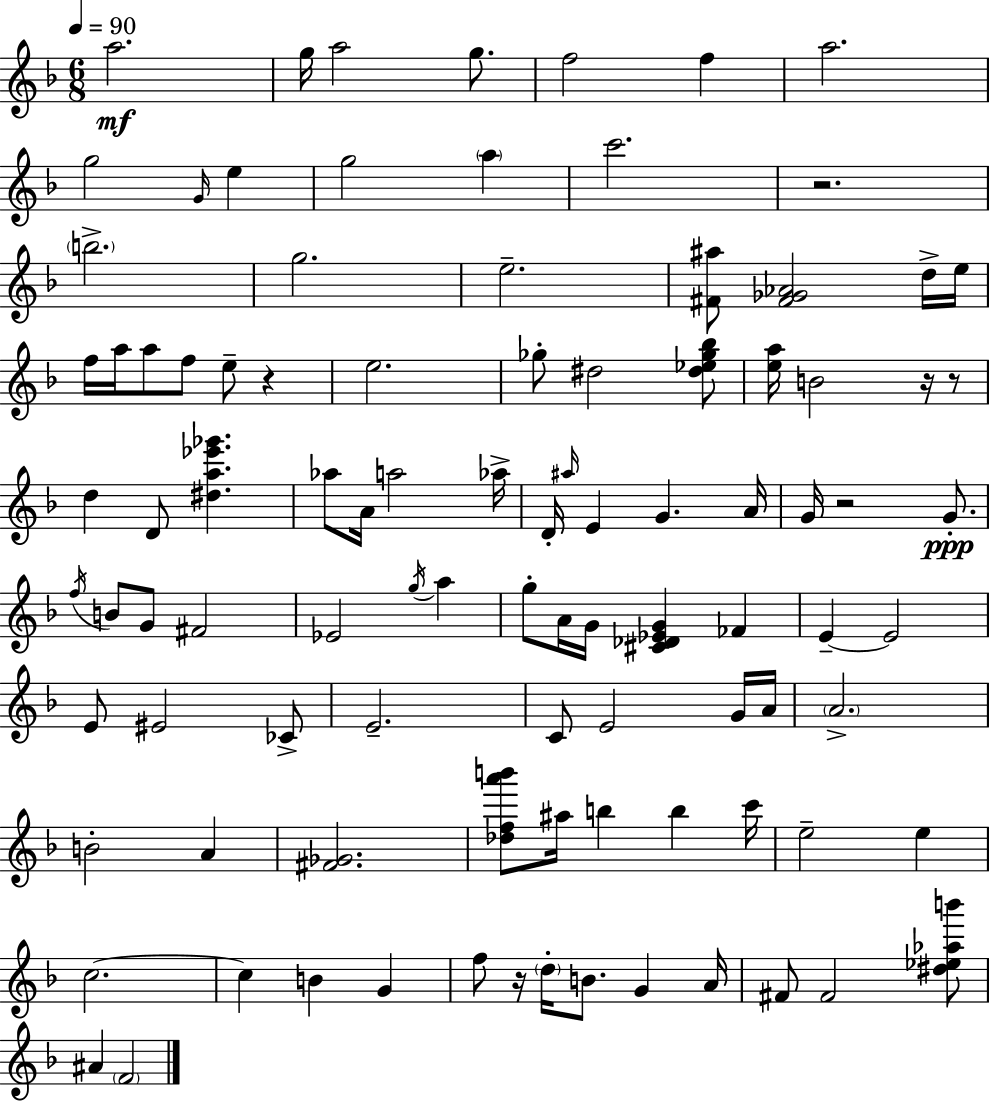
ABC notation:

X:1
T:
M:6/8
L:1/8
Q:1/4=90
K:Dm
!mf!a6 | g/2 a4 g3/2 | f4 f2 | a6 |
g4 {G/2} e2 | g4 a2 | c'6 | z6 |
!accent!=b6 | g6 | !tenuto!e6 | [^F^a] [^F_G_A]4 !accent!d/2 e/2 |
f/2 a/2 a f !tenuto!e z2 | e6 | ._g ^d4 [^d_e_gb] | [ea]/2 =B4 z/2 z |
d2 D [^da_e'_g']3 | _a =A/2 =a4 !accent!_a/2 | .D/2 {^a/2} E2 G3 =A/2 | G/2 z4 !ppp!.G3/2 |
{/f/2} =B G ^F4 | _E4 {/g/2} a2 | .g A/2 G/2 [^C_D_EG]2 _F2 | !tenuto!E2- E4 |
E ^E4 !accent!_C | !tenuto!E6 | C E4 G/2 A/2 | !accent!A6 |
.=B4 A2 | [^F_G]6 | [_dfa'=b'] ^a/2 =b2 =b2 c'/2 | !tenuto!e4 e2 |
c6- | c2 =B2 G2 | f z/2 .d/2 =B3/2 G2 A/2 | ^F ^F4 [^d_e_a=b'] |
^A2 F4 |]